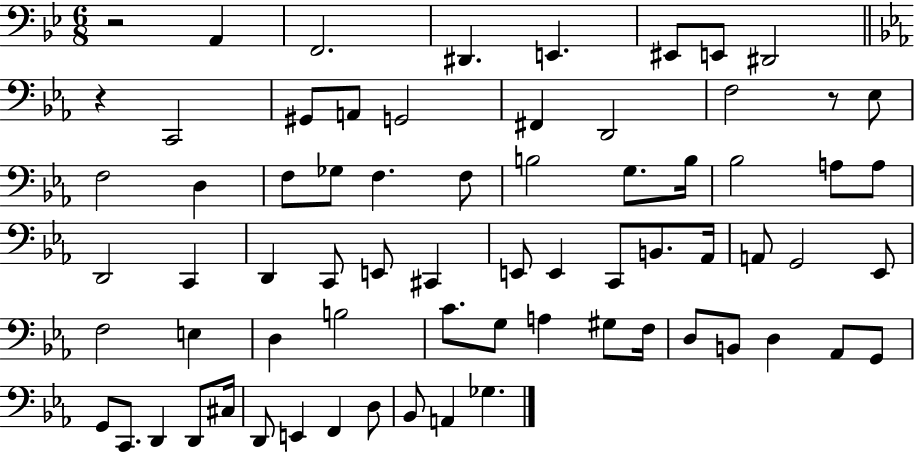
R/h A2/q F2/h. D#2/q. E2/q. E#2/e E2/e D#2/h R/q C2/h G#2/e A2/e G2/h F#2/q D2/h F3/h R/e Eb3/e F3/h D3/q F3/e Gb3/e F3/q. F3/e B3/h G3/e. B3/s Bb3/h A3/e A3/e D2/h C2/q D2/q C2/e E2/e C#2/q E2/e E2/q C2/e B2/e. Ab2/s A2/e G2/h Eb2/e F3/h E3/q D3/q B3/h C4/e. G3/e A3/q G#3/e F3/s D3/e B2/e D3/q Ab2/e G2/e G2/e C2/e. D2/q D2/e C#3/s D2/e E2/q F2/q D3/e Bb2/e A2/q Gb3/q.